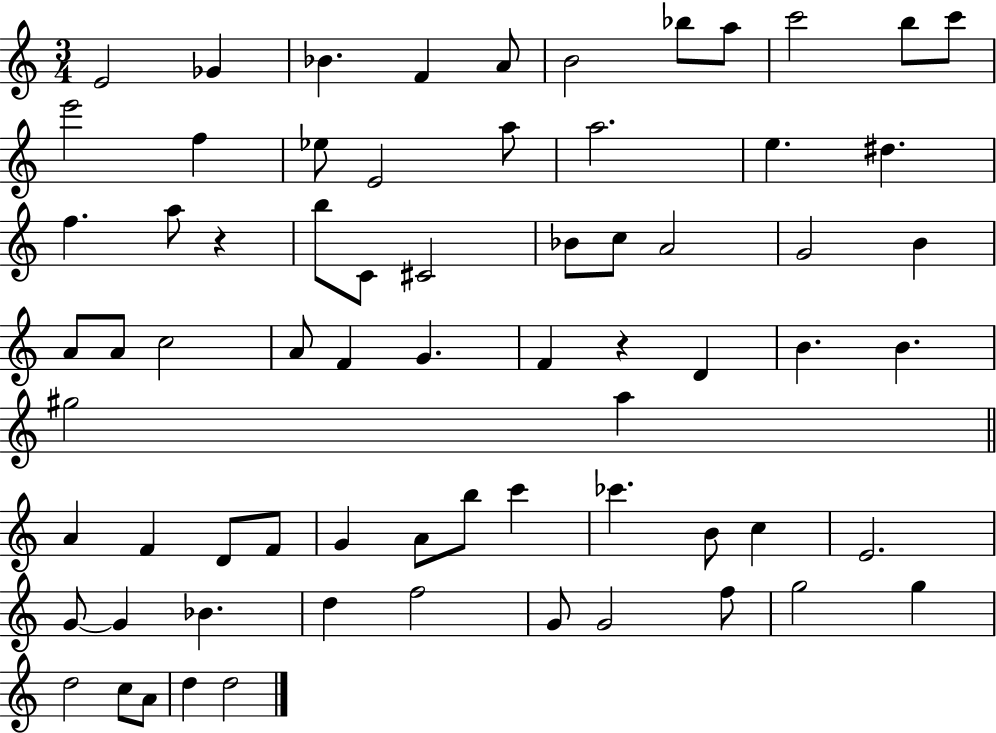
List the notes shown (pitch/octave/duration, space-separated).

E4/h Gb4/q Bb4/q. F4/q A4/e B4/h Bb5/e A5/e C6/h B5/e C6/e E6/h F5/q Eb5/e E4/h A5/e A5/h. E5/q. D#5/q. F5/q. A5/e R/q B5/e C4/e C#4/h Bb4/e C5/e A4/h G4/h B4/q A4/e A4/e C5/h A4/e F4/q G4/q. F4/q R/q D4/q B4/q. B4/q. G#5/h A5/q A4/q F4/q D4/e F4/e G4/q A4/e B5/e C6/q Cb6/q. B4/e C5/q E4/h. G4/e G4/q Bb4/q. D5/q F5/h G4/e G4/h F5/e G5/h G5/q D5/h C5/e A4/e D5/q D5/h